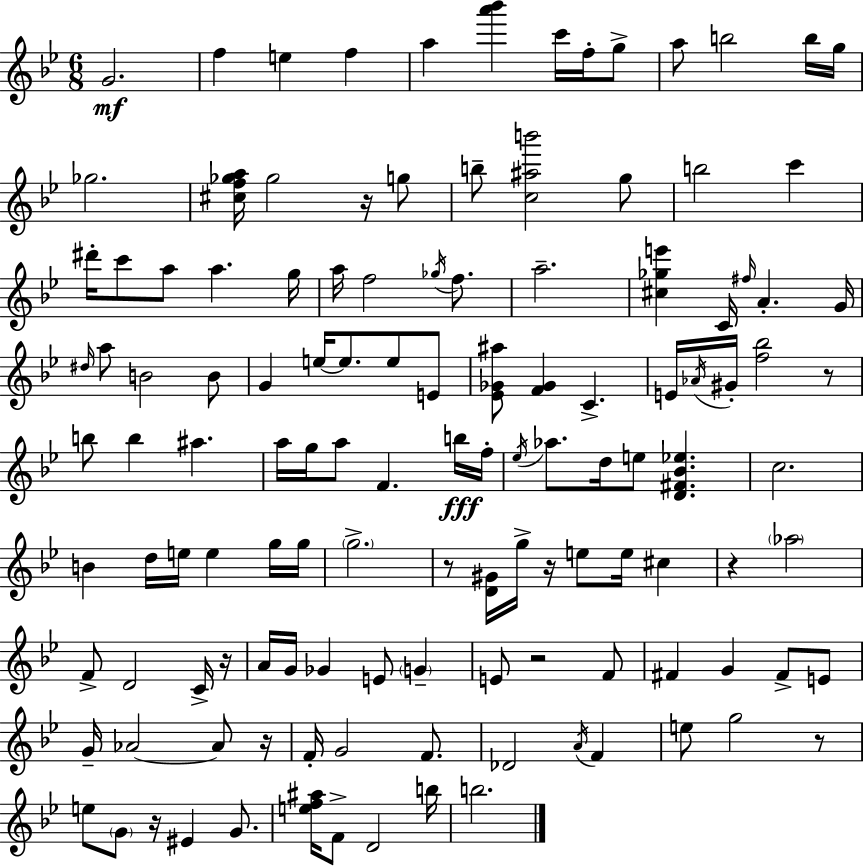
G4/h. F5/q E5/q F5/q A5/q [A6,Bb6]/q C6/s F5/s G5/e A5/e B5/h B5/s G5/s Gb5/h. [C#5,F5,Gb5,A5]/s Gb5/h R/s G5/e B5/e [C5,A#5,B6]/h G5/e B5/h C6/q D#6/s C6/e A5/e A5/q. G5/s A5/s F5/h {Gb5/s} F5/e. A5/h. [C#5,Gb5,E6]/q C4/s {F#5/s} A4/q. G4/s {D#5/s} A5/e B4/h B4/e G4/q E5/s E5/e. E5/e E4/e [Eb4,Gb4,A#5]/e [F4,Gb4]/q C4/q. E4/s {Ab4/s} G#4/s [F5,Bb5]/h R/e B5/e B5/q A#5/q. A5/s G5/s A5/e F4/q. B5/s F5/s {Eb5/s} Ab5/e. D5/s E5/e [D4,F#4,Bb4,Eb5]/q. C5/h. B4/q D5/s E5/s E5/q G5/s G5/s G5/h. R/e [D4,G#4]/s G5/s R/s E5/e E5/s C#5/q R/q Ab5/h F4/e D4/h C4/s R/s A4/s G4/s Gb4/q E4/e G4/q E4/e R/h F4/e F#4/q G4/q F#4/e E4/e G4/s Ab4/h Ab4/e R/s F4/s G4/h F4/e. Db4/h {A4/s} F4/q E5/e G5/h R/e E5/e G4/e R/s E#4/q G4/e. [E5,F5,A#5]/s F4/e D4/h B5/s B5/h.